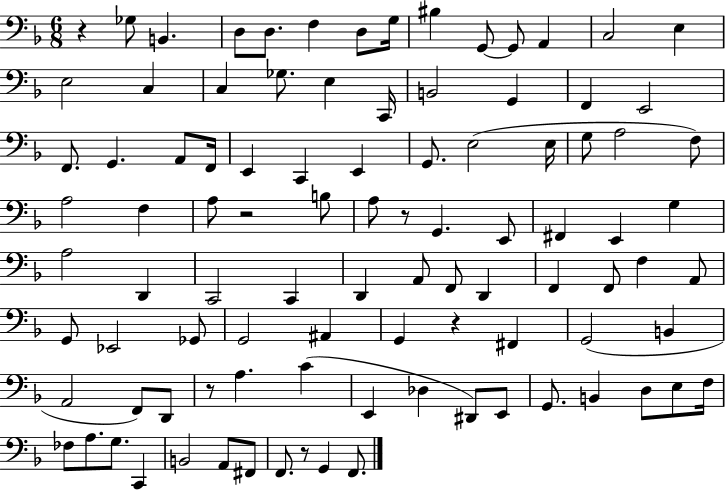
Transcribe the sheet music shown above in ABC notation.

X:1
T:
M:6/8
L:1/8
K:F clef=bass
z2 _G, =B,,3 | D, D,3/2 F,2 D, G,/2 | ^B,2 G,,- G,, A,,2 | C,4 E,2 |
E,4 C,2 | C,2 _G,3/2 E,2 C,,/2 | =B,,4 G,,2 | F,,2 E,,4 |
F,,3/2 G,,3 A,, F,,/2 | E,,2 C,,2 E,,2 | G,,3/2 (E,4 E,/2 | G, A,4 F,) |
A,4 F,2 | A, z4 =B, | A, z G,,3 E,, | ^F,,2 E,,2 G,2 |
A,4 D,,2 | C,,4 C,,2 | D,,2 A,, F,, D,,2 | F,,2 F,, F,2 A,, |
G,, _E,,4 _G,, | G,,4 ^A,,2 | G,,2 z2 ^F,,2 | (G,,4 =B,,2 |
A,,4 F,,) D,, | z A,3 (C2 | E,,2 _D,2 ^D,,) E,, | G,,3/2 =B,,2 D, E, F,/2 |
_F, A,3/2 G,3/2 C,,2 | =B,,4 A,, ^F,, | F,,3/2 z G,,2 F,,3/2 |]